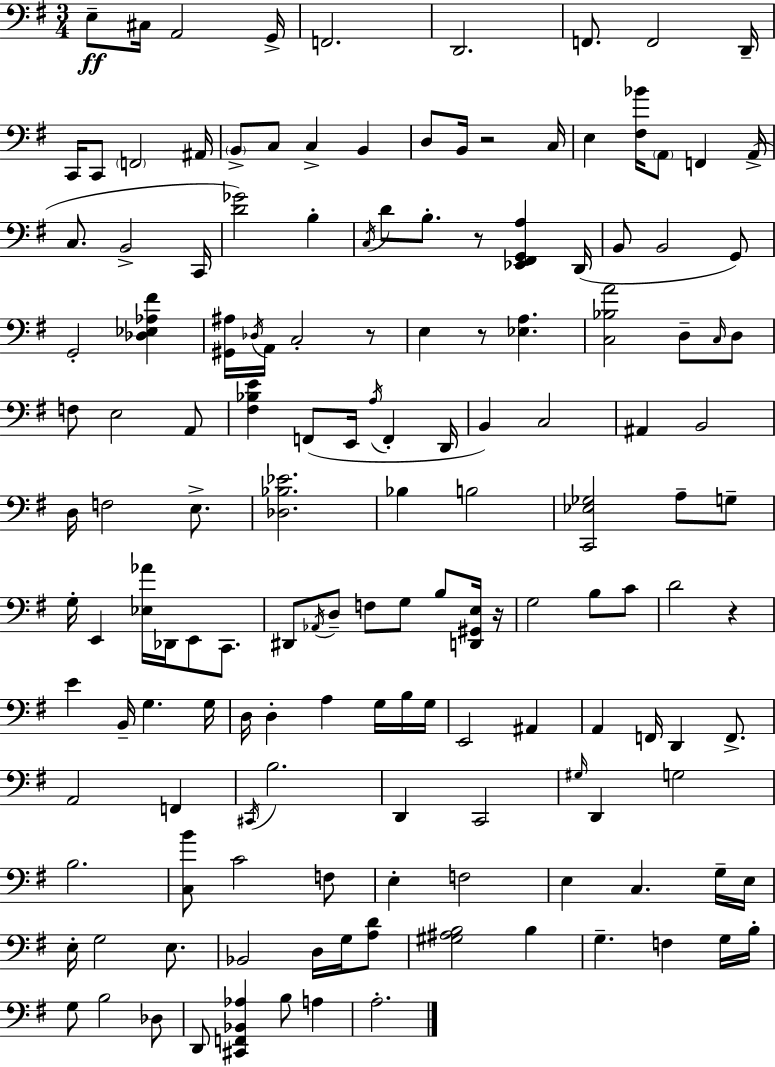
E3/e C#3/s A2/h G2/s F2/h. D2/h. F2/e. F2/h D2/s C2/s C2/e F2/h A#2/s B2/e C3/e C3/q B2/q D3/e B2/s R/h C3/s E3/q [F#3,Bb4]/s A2/e F2/q A2/s C3/e. B2/h C2/s [D4,Gb4]/h B3/q {C3/s} D4/e B3/e. R/e [Eb2,F#2,G2,A3]/q D2/s B2/e B2/h G2/e G2/h [Db3,Eb3,Ab3,F#4]/q [G#2,A#3]/s {Db3/s} A2/s C3/h R/e E3/q R/e [Eb3,A3]/q. [C3,Bb3,A4]/h D3/e {C3/s} D3/e F3/e E3/h A2/e [F#3,Bb3,E4]/q F2/e E2/s {A3/s} F2/q D2/s B2/q C3/h A#2/q B2/h D3/s F3/h E3/e. [Db3,Bb3,Eb4]/h. Bb3/q B3/h [C2,Eb3,Gb3]/h A3/e G3/e G3/s E2/q [Eb3,Ab4]/s Db2/s E2/e C2/e. D#2/e {Ab2/s} D3/e F3/e G3/e B3/e [D2,G#2,E3]/s R/s G3/h B3/e C4/e D4/h R/q E4/q B2/s G3/q. G3/s D3/s D3/q A3/q G3/s B3/s G3/s E2/h A#2/q A2/q F2/s D2/q F2/e. A2/h F2/q {C#2/s} B3/h. D2/q C2/h {G#3/s} D2/q G3/h B3/h. [C3,B4]/e C4/h F3/e E3/q F3/h E3/q C3/q. G3/s E3/s E3/s G3/h E3/e. Bb2/h D3/s G3/s [A3,D4]/e [G#3,A#3,B3]/h B3/q G3/q. F3/q G3/s B3/s G3/e B3/h Db3/e D2/e [C#2,F2,Bb2,Ab3]/q B3/e A3/q A3/h.